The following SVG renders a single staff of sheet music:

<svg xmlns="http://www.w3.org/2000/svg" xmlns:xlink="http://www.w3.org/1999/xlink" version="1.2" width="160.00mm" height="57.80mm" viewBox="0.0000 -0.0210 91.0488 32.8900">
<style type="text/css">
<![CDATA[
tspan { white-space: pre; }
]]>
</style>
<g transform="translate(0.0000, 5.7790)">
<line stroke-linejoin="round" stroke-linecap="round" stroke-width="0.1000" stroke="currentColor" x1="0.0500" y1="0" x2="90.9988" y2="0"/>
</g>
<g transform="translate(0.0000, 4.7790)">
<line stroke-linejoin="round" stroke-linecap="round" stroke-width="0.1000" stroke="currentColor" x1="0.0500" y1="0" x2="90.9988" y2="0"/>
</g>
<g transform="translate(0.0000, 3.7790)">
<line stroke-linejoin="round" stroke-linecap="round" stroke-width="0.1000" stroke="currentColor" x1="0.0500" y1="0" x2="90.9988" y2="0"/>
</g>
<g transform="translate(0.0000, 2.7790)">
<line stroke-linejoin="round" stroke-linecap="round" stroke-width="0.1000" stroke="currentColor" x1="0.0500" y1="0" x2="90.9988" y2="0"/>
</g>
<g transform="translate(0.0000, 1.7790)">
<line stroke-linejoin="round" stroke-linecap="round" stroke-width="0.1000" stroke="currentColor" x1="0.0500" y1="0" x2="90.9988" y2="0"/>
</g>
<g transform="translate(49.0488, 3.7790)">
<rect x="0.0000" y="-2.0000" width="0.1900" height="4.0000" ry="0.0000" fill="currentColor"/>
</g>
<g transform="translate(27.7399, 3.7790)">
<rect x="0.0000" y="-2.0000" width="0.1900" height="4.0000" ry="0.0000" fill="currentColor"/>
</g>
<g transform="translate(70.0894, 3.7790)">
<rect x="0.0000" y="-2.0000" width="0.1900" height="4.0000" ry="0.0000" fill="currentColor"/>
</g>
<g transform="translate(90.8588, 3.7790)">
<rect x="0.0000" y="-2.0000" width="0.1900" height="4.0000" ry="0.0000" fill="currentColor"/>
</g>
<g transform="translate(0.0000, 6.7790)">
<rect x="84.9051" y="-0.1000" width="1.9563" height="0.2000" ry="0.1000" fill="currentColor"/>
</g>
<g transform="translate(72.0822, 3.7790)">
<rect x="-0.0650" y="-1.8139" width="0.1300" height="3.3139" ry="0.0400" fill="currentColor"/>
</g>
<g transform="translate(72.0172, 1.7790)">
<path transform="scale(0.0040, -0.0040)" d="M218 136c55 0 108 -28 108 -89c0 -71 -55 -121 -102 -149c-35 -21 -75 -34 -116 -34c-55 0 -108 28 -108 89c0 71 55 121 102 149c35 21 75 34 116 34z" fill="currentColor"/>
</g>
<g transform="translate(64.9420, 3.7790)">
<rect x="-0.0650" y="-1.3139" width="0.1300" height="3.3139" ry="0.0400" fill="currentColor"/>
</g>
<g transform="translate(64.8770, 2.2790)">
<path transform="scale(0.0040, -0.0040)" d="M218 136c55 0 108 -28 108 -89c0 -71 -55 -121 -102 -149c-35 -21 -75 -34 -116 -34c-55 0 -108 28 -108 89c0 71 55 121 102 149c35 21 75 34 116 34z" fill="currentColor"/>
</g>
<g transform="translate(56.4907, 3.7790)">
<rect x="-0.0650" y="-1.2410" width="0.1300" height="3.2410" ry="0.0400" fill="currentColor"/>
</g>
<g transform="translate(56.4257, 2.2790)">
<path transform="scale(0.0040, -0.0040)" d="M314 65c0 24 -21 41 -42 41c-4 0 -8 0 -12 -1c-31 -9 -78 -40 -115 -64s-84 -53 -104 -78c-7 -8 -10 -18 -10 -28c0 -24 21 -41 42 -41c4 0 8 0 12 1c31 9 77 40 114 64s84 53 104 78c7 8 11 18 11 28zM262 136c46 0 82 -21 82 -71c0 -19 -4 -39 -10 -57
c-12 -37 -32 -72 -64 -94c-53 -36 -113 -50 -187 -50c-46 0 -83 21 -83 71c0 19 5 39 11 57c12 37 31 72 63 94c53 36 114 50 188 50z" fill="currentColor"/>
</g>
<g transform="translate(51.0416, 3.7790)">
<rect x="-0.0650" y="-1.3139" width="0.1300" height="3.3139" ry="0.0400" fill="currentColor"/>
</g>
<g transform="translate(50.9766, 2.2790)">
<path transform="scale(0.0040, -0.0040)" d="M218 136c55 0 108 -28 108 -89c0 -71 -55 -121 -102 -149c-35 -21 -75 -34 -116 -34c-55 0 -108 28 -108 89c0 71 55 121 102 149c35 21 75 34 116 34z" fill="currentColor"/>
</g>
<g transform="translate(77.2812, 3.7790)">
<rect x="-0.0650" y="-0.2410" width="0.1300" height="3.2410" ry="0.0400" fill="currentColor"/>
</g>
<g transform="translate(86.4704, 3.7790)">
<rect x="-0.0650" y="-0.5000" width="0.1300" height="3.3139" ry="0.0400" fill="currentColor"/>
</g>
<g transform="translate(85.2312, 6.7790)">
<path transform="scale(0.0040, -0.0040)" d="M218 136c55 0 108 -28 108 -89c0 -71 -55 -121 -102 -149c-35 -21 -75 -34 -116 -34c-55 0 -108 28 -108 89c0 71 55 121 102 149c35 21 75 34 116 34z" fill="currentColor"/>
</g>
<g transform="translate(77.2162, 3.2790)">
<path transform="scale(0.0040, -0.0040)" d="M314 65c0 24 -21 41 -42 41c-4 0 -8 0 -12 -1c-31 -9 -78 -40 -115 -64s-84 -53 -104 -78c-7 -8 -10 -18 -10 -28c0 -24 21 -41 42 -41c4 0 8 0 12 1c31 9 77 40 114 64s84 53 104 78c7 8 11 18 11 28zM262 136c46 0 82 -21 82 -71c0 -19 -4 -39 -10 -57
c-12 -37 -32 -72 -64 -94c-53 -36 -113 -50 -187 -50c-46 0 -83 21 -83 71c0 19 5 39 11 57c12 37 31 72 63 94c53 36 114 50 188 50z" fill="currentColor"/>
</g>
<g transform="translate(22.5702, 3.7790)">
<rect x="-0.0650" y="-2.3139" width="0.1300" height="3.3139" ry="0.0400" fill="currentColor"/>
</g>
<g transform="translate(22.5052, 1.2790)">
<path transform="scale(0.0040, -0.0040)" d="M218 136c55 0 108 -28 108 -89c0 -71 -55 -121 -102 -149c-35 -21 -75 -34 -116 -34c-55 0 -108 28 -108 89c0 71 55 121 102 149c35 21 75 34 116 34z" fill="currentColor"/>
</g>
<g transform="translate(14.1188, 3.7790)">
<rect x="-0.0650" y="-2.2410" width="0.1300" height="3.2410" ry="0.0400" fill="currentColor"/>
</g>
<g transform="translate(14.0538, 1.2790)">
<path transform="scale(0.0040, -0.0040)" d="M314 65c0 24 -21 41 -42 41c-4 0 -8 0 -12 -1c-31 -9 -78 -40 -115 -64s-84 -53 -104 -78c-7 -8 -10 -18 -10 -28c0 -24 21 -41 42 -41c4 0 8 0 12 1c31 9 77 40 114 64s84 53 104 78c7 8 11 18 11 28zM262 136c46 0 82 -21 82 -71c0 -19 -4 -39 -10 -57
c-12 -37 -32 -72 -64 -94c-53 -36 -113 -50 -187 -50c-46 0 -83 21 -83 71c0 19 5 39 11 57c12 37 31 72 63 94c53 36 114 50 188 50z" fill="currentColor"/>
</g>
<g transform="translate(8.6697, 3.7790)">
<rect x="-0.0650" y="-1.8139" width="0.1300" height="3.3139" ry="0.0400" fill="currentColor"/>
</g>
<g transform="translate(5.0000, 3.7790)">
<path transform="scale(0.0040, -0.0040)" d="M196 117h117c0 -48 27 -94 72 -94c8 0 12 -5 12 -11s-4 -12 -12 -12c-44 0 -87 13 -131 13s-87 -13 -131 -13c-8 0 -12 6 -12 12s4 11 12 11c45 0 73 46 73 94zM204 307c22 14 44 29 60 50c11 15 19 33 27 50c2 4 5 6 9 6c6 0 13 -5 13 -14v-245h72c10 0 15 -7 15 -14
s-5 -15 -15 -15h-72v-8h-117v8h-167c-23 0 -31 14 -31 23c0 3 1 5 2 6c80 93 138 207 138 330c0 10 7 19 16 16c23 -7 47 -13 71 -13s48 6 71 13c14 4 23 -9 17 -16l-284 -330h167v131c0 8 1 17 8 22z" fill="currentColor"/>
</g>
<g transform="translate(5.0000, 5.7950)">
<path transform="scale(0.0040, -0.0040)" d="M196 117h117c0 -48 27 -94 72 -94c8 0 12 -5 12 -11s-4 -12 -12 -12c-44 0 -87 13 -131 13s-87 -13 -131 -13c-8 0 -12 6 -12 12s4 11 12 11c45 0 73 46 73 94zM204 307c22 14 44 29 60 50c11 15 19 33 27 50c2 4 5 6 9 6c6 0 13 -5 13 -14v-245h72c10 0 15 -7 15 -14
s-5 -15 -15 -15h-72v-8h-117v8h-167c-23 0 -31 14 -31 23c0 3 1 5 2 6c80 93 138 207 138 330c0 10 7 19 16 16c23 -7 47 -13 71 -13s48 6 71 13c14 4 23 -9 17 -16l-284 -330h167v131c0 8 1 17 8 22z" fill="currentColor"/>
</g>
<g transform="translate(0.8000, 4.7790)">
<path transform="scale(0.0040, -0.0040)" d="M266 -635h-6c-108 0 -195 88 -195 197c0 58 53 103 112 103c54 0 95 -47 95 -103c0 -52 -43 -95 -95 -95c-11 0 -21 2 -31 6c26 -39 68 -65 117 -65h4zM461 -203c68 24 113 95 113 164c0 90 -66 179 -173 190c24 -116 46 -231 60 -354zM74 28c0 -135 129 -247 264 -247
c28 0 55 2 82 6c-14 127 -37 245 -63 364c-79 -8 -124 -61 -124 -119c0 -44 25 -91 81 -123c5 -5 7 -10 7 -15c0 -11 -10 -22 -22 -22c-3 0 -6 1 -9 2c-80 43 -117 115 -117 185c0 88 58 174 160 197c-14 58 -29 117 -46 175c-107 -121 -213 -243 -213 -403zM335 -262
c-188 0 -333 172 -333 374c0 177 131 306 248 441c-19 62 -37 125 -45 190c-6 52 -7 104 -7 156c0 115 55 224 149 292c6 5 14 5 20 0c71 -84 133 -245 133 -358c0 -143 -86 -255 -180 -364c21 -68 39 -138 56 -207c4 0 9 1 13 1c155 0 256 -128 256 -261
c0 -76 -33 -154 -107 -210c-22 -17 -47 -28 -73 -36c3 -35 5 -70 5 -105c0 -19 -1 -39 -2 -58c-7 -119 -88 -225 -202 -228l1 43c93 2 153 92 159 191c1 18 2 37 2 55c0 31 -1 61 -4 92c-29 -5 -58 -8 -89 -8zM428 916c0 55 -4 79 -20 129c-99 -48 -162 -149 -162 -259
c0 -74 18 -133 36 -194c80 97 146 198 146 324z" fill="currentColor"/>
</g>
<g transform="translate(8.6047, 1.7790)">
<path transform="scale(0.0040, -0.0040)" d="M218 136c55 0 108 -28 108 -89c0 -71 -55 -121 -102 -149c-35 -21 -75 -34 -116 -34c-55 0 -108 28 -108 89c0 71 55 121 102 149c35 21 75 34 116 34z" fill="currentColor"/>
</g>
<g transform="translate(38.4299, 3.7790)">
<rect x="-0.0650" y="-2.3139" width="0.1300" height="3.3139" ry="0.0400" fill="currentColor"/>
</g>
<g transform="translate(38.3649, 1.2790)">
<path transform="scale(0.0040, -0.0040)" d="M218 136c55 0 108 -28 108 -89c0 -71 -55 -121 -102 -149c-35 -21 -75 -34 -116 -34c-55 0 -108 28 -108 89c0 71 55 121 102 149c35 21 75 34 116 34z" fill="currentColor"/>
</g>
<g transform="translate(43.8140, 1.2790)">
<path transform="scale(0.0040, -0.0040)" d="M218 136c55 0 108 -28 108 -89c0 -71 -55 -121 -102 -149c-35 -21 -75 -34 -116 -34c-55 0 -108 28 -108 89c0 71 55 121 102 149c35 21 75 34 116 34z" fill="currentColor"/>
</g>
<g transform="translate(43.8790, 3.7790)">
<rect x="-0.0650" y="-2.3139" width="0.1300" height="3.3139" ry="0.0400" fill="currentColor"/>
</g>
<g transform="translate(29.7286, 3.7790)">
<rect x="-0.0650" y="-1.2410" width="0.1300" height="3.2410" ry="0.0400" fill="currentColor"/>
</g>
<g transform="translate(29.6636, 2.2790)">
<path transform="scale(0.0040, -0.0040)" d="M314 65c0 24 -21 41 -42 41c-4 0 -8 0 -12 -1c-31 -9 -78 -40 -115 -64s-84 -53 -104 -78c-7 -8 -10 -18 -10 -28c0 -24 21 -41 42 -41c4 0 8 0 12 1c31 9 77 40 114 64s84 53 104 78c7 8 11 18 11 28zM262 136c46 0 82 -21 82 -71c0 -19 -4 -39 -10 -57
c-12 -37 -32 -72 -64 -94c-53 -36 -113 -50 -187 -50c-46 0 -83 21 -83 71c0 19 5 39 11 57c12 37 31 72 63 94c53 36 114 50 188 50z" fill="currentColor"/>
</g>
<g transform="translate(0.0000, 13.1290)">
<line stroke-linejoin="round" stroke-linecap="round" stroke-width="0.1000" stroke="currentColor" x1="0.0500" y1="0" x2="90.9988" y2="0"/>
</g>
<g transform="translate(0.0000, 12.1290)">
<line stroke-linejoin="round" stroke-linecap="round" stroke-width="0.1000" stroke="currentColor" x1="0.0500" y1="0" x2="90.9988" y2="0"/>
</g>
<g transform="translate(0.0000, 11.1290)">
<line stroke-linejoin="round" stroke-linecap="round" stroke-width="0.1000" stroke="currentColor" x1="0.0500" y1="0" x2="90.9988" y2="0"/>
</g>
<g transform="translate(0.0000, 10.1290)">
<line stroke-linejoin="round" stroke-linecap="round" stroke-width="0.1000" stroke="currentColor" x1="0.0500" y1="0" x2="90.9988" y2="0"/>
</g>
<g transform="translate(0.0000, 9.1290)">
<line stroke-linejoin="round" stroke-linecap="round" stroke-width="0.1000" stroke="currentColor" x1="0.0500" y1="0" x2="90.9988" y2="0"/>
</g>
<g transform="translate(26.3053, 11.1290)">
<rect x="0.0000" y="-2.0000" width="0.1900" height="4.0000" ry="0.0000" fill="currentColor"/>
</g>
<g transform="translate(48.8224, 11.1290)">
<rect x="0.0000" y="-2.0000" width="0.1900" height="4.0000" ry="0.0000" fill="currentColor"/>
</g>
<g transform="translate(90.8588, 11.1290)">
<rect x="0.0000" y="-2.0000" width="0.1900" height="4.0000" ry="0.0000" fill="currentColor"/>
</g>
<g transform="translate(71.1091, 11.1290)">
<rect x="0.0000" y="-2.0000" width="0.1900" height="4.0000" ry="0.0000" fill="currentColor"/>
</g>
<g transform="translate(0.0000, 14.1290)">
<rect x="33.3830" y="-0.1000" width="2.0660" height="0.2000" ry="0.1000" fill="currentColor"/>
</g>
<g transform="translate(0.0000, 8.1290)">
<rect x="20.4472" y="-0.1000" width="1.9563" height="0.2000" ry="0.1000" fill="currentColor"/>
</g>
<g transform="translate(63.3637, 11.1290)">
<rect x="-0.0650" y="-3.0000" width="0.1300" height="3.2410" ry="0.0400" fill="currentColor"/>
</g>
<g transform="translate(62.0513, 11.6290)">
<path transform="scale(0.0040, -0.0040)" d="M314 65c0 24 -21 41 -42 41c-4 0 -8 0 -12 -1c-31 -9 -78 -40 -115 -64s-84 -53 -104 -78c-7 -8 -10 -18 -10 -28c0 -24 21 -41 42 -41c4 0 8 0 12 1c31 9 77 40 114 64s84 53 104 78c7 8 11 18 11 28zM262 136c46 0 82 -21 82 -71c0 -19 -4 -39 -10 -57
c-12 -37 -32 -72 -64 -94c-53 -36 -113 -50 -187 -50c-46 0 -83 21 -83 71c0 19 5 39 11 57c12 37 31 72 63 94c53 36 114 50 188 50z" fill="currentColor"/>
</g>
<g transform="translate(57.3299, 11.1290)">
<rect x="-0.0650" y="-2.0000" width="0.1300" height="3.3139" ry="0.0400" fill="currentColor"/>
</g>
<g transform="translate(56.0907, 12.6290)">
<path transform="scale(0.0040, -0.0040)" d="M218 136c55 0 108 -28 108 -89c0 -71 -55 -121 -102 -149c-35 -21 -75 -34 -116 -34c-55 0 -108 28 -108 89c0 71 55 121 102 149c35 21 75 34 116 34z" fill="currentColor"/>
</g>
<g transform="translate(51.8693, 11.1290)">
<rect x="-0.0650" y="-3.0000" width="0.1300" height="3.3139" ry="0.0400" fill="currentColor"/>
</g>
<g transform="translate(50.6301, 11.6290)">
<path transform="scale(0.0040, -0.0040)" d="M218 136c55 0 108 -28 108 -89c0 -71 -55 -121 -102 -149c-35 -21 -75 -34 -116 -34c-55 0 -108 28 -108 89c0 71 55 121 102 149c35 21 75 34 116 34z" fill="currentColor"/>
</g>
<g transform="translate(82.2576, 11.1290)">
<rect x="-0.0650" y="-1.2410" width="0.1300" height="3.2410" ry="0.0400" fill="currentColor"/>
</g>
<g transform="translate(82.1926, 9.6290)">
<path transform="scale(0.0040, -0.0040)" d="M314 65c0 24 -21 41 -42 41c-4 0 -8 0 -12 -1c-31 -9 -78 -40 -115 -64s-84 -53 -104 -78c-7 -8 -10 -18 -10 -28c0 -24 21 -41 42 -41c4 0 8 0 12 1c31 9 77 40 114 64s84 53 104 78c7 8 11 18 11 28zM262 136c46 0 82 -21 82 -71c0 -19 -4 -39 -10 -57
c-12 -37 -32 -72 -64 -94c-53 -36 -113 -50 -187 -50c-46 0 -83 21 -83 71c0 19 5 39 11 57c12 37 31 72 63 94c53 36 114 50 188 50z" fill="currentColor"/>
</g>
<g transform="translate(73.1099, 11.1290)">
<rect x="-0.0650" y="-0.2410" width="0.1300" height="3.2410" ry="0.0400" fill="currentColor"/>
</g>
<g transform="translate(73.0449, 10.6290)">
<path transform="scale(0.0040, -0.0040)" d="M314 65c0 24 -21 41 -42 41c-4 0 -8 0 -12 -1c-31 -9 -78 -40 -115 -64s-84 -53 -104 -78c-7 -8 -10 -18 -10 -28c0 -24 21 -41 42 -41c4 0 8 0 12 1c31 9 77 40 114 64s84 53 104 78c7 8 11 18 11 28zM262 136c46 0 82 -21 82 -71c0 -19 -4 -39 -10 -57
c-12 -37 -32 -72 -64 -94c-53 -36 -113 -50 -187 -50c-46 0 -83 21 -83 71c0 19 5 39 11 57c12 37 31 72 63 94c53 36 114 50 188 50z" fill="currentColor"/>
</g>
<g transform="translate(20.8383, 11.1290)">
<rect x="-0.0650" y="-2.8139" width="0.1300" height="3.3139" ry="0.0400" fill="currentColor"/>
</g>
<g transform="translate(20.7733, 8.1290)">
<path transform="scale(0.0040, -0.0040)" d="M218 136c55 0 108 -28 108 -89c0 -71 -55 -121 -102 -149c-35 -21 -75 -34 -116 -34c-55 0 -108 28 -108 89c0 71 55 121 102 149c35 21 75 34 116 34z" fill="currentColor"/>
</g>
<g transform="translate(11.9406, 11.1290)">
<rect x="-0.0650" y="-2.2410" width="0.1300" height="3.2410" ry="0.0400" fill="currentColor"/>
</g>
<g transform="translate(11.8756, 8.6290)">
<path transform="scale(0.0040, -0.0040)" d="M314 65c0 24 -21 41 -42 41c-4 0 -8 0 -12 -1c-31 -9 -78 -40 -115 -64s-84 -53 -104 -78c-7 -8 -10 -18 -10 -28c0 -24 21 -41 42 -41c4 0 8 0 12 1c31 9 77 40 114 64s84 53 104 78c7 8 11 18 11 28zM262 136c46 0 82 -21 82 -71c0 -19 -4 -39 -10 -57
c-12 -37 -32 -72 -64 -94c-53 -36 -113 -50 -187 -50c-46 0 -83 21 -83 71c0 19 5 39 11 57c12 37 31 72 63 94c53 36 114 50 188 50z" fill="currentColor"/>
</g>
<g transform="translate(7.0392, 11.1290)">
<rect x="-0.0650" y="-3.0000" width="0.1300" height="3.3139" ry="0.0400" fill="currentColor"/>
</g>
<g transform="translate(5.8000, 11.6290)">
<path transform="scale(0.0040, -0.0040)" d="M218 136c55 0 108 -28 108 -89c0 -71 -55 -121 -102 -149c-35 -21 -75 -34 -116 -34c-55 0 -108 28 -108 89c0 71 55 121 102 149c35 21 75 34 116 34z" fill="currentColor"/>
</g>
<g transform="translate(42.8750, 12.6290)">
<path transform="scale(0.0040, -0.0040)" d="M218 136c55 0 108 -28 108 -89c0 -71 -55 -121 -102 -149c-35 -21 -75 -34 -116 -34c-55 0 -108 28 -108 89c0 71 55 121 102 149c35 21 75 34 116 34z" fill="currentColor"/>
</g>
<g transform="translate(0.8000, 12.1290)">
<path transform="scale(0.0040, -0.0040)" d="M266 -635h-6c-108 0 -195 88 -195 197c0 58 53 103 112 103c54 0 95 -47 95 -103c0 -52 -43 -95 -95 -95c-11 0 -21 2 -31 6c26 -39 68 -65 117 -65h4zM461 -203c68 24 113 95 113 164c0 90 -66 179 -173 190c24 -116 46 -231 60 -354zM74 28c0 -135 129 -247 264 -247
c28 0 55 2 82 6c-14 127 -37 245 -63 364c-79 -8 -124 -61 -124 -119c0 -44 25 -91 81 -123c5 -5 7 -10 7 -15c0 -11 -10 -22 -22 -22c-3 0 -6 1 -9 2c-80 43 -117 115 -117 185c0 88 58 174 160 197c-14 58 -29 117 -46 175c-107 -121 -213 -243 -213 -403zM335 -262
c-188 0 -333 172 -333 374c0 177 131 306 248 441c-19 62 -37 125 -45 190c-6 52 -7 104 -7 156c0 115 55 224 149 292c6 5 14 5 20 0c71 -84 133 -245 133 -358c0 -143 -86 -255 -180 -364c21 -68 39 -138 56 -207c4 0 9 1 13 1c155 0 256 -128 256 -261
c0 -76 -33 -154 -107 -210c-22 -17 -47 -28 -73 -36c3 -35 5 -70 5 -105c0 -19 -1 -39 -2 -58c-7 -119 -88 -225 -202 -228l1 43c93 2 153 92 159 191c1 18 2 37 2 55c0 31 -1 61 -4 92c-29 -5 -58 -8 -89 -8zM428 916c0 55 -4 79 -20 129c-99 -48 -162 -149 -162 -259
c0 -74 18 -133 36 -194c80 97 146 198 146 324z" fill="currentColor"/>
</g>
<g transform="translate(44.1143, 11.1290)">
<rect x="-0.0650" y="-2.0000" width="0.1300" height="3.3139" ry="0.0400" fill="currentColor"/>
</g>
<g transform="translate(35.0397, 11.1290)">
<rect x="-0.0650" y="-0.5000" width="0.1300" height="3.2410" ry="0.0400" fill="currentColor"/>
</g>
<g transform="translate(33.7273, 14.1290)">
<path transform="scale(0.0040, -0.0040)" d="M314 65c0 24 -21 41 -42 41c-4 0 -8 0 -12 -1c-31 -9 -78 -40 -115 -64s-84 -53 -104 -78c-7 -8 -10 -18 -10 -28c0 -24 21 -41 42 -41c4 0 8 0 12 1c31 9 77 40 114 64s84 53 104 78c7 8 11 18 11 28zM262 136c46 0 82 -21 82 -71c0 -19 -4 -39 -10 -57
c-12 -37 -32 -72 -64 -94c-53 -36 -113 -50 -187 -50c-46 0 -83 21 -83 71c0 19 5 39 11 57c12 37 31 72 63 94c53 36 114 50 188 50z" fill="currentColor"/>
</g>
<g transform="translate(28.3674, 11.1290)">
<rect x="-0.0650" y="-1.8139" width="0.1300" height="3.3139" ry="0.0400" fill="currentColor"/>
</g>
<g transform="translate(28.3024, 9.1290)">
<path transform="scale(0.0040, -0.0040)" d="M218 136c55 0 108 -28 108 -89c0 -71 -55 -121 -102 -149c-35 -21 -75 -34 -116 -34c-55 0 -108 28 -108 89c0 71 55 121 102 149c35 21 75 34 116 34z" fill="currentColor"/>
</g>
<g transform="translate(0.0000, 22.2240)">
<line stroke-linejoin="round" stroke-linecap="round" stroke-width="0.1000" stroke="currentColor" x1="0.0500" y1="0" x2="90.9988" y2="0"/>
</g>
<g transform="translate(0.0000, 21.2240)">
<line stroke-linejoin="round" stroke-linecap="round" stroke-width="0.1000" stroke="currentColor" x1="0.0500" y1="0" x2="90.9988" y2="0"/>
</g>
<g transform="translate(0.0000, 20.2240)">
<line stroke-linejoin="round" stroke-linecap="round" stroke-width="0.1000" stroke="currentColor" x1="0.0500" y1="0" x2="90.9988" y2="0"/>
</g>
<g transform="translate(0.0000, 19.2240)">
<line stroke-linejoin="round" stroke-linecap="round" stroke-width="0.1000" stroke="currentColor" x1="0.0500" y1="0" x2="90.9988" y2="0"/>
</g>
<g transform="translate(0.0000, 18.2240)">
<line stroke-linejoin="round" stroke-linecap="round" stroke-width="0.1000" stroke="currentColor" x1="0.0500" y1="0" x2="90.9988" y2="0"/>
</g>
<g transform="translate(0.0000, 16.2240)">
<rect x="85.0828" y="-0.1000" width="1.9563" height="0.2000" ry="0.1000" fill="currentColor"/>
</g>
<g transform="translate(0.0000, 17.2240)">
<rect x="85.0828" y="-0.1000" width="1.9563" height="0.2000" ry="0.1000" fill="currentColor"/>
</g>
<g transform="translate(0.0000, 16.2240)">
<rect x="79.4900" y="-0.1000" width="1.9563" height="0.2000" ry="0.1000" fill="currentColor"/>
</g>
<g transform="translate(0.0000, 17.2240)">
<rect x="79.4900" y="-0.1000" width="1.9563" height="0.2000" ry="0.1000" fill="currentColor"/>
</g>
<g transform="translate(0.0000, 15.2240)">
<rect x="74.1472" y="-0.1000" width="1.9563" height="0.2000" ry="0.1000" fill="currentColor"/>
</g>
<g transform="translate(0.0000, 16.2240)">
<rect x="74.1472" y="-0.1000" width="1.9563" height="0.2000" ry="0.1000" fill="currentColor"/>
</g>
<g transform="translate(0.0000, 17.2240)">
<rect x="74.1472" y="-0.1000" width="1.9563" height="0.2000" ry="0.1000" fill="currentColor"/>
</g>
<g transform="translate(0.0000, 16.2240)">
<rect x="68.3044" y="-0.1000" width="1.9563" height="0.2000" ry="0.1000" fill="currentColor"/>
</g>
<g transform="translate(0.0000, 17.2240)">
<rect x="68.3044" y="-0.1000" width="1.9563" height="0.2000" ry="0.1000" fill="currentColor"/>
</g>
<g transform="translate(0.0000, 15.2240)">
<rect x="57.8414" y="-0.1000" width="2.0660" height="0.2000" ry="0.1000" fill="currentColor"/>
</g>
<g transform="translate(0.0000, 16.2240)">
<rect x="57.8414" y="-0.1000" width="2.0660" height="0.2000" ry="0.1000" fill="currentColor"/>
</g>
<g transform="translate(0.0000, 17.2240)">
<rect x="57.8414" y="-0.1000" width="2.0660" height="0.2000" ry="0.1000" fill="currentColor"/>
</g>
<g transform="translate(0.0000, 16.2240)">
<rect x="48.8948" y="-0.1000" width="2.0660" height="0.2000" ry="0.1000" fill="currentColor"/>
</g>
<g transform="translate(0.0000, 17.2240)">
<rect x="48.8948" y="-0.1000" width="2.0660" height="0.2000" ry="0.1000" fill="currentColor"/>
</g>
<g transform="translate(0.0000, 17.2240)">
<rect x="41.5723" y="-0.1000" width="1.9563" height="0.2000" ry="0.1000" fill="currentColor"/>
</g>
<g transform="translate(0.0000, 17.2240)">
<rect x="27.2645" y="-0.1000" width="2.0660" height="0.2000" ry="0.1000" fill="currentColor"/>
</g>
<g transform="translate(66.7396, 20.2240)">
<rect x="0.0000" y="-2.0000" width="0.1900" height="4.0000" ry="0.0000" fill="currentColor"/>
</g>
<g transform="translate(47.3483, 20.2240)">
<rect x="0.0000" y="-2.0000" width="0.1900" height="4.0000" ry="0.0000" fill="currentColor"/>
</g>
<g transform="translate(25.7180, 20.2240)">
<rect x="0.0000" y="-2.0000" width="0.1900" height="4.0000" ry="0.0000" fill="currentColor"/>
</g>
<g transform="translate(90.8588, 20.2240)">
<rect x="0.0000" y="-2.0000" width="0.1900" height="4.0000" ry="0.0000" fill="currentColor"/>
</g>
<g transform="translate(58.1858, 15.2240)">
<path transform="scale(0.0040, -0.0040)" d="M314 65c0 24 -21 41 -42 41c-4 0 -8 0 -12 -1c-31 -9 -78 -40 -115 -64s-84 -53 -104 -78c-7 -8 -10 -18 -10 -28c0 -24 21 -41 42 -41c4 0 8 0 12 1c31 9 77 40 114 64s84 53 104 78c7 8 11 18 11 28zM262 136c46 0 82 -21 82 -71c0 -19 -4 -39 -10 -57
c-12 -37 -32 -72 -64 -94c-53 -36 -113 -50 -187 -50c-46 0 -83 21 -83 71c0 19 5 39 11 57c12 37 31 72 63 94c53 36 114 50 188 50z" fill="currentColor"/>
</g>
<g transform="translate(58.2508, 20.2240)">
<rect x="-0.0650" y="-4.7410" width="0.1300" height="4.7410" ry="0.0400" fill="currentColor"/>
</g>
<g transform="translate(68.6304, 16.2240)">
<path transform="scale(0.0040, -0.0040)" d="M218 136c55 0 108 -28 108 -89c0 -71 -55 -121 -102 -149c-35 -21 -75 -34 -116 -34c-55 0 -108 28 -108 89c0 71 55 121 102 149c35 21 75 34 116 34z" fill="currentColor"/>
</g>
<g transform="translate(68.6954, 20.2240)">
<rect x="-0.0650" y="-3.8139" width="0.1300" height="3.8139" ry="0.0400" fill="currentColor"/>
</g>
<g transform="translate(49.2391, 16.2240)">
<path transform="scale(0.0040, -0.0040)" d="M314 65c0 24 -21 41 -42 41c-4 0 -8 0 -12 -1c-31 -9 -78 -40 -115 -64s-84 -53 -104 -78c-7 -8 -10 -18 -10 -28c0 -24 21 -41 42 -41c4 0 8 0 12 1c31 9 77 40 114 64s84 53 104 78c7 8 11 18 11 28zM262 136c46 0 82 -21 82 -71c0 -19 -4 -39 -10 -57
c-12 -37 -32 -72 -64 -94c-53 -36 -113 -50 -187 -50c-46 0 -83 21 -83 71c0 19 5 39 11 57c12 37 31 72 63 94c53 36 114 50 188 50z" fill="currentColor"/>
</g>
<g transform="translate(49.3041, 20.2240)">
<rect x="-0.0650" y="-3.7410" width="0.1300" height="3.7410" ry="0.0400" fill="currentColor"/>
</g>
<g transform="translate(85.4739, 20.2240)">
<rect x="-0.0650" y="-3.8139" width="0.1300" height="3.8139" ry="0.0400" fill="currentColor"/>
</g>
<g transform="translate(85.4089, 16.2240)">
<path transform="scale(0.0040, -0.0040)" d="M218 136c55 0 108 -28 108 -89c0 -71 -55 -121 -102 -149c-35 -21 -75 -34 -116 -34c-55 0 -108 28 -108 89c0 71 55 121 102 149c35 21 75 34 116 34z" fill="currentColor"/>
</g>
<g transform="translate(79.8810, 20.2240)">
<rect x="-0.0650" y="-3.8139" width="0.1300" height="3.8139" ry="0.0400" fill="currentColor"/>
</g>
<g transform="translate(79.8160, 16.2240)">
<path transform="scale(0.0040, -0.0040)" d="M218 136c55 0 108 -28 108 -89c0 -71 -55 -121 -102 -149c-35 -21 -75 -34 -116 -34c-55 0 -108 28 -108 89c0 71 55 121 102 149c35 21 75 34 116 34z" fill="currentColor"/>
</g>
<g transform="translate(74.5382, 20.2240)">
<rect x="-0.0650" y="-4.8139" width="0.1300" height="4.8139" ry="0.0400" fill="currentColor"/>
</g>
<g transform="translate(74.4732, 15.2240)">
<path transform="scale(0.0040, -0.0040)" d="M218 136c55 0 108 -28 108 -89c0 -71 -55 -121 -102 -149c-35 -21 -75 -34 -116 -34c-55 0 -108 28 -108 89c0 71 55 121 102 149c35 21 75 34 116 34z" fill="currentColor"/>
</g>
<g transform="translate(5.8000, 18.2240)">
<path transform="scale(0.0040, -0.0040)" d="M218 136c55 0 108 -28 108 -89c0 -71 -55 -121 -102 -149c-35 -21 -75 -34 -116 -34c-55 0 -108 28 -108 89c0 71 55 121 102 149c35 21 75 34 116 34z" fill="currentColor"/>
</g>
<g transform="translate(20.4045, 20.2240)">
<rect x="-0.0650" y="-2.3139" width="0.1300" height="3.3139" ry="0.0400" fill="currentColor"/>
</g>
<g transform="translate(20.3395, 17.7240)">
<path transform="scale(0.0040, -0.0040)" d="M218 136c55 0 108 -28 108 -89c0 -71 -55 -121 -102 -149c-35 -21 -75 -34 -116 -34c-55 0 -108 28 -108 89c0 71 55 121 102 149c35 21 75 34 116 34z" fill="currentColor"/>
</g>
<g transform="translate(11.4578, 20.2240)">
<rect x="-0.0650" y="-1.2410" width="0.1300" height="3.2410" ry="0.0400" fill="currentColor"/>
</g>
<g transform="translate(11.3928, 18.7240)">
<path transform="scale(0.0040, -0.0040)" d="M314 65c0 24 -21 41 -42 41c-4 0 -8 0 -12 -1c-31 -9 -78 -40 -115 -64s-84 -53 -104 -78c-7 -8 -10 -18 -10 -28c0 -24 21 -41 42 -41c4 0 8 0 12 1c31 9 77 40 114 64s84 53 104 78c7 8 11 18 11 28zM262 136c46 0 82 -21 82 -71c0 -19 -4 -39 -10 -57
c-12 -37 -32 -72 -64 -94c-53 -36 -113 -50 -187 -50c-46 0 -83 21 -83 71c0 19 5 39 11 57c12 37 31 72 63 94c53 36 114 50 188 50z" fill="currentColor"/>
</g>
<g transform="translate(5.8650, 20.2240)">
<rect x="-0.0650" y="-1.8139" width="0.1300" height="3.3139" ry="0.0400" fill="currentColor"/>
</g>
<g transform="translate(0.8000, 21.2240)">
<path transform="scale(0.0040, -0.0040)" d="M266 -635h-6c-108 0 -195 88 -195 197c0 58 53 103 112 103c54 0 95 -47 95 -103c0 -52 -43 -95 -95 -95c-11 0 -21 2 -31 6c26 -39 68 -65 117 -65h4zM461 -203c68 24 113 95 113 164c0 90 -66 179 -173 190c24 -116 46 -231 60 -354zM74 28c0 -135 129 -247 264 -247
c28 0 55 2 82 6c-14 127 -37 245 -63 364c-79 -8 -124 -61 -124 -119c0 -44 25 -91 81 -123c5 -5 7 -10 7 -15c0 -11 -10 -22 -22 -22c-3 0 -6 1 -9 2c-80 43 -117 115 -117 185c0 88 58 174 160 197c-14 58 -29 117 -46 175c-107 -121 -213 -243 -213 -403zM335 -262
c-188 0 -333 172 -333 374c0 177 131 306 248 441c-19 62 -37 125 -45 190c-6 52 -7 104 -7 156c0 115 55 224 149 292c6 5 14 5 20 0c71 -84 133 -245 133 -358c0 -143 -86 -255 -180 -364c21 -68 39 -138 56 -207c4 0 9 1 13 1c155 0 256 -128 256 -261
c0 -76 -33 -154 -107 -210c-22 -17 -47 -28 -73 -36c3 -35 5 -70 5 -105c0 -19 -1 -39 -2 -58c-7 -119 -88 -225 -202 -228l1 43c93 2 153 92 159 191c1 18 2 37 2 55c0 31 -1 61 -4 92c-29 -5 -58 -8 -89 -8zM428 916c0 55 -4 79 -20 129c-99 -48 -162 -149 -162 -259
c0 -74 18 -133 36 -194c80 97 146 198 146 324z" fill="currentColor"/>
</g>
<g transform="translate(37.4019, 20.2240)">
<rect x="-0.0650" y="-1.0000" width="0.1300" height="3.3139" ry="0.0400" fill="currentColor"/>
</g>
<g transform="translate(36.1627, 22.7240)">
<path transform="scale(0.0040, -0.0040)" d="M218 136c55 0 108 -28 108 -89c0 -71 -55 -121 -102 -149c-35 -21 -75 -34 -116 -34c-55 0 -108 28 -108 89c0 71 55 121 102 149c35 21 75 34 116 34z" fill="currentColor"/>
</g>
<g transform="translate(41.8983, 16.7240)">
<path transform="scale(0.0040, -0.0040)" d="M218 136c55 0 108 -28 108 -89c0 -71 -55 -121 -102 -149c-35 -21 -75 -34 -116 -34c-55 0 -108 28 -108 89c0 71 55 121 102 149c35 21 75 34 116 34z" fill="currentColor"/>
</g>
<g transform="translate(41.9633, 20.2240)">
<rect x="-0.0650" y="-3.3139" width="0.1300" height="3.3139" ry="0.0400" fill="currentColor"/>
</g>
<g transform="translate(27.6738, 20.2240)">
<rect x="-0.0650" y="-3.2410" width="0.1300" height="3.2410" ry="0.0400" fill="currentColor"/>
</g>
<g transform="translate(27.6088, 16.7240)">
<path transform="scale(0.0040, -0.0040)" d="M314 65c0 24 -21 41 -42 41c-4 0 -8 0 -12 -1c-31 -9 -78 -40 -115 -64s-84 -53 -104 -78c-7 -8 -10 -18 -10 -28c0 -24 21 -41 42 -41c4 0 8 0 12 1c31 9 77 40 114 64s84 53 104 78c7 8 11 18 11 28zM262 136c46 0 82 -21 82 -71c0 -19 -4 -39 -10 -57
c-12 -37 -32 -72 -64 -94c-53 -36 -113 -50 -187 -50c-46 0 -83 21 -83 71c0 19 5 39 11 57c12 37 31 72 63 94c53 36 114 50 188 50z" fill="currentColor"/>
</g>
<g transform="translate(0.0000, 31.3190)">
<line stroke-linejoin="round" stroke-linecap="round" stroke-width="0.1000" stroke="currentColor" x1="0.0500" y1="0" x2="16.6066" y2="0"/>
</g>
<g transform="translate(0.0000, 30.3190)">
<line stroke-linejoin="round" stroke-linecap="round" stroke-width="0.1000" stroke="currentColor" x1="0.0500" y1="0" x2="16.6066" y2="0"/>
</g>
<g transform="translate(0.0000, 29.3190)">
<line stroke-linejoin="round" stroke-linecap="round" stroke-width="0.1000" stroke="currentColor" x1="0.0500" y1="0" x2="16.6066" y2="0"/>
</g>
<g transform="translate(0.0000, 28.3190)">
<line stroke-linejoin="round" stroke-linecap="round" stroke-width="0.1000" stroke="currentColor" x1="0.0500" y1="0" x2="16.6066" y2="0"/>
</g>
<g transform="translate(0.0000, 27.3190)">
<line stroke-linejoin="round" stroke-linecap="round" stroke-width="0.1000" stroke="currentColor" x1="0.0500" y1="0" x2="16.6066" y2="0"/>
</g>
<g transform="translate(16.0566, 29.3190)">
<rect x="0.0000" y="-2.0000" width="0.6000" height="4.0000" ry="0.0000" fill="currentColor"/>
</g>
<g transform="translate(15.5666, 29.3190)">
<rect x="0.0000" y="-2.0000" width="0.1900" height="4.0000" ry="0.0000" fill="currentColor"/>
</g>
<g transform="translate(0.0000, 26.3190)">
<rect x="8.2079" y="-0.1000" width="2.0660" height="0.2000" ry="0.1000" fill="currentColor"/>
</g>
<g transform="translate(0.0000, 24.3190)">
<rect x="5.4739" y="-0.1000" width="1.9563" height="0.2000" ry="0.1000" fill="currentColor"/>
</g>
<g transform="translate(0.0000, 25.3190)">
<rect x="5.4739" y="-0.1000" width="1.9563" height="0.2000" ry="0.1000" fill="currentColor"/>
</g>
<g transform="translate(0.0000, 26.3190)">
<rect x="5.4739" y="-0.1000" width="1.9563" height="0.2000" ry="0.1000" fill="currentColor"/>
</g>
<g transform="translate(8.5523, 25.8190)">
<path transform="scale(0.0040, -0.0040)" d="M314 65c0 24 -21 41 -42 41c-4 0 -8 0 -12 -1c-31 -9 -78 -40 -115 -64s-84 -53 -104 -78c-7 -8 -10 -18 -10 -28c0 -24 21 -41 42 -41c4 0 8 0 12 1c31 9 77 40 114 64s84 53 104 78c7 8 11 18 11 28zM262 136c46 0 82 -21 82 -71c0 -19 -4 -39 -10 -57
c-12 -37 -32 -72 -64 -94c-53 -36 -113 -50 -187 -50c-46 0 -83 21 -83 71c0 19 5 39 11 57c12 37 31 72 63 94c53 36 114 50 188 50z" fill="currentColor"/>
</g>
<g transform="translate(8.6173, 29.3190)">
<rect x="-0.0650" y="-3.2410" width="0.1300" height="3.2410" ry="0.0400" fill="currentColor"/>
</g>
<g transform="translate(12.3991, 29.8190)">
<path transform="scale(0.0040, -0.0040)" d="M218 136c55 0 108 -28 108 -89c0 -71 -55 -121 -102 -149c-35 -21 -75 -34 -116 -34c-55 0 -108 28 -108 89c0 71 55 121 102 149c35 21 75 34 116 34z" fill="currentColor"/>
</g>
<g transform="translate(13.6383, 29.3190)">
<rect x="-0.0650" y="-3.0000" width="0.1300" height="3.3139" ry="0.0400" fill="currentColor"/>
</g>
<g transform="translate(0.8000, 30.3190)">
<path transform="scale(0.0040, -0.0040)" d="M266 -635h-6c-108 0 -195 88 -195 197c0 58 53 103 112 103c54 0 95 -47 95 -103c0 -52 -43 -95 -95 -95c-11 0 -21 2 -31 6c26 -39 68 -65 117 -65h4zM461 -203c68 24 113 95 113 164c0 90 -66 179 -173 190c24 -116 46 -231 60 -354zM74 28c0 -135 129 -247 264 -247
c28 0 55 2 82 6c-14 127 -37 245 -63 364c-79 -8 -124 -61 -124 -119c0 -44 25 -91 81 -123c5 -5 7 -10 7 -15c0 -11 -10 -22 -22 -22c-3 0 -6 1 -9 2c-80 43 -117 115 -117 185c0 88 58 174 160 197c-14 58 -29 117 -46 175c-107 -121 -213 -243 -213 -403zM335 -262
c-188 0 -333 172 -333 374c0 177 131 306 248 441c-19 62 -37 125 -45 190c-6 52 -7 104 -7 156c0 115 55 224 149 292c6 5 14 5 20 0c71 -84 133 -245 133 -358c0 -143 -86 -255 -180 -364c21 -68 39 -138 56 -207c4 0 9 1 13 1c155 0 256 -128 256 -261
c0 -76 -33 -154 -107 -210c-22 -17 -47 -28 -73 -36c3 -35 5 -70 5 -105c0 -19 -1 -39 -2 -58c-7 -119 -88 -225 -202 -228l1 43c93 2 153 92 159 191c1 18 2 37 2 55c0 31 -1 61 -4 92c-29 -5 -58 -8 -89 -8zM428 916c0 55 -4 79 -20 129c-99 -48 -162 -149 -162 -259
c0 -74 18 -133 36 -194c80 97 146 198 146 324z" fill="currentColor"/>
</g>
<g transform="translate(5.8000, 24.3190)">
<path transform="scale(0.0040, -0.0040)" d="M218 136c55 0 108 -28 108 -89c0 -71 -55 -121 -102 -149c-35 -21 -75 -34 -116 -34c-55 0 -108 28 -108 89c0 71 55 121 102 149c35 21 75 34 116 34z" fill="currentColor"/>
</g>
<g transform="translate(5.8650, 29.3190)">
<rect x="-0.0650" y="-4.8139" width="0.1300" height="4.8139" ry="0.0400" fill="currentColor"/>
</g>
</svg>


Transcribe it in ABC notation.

X:1
T:
M:4/4
L:1/8
K:C
f2 g4 g2 | e4 g2 g2 | e2 e4 e2 | f2 c4 C2 |
A2 g4 a2 | f2 C4 F2 | A2 F2 A4 | c4 e4 |
f2 e4 g2 | b4 D2 b2 | c'4 e'4 | c'2 e'2 c'2 c'2 |
e'2 b4 A2 |]